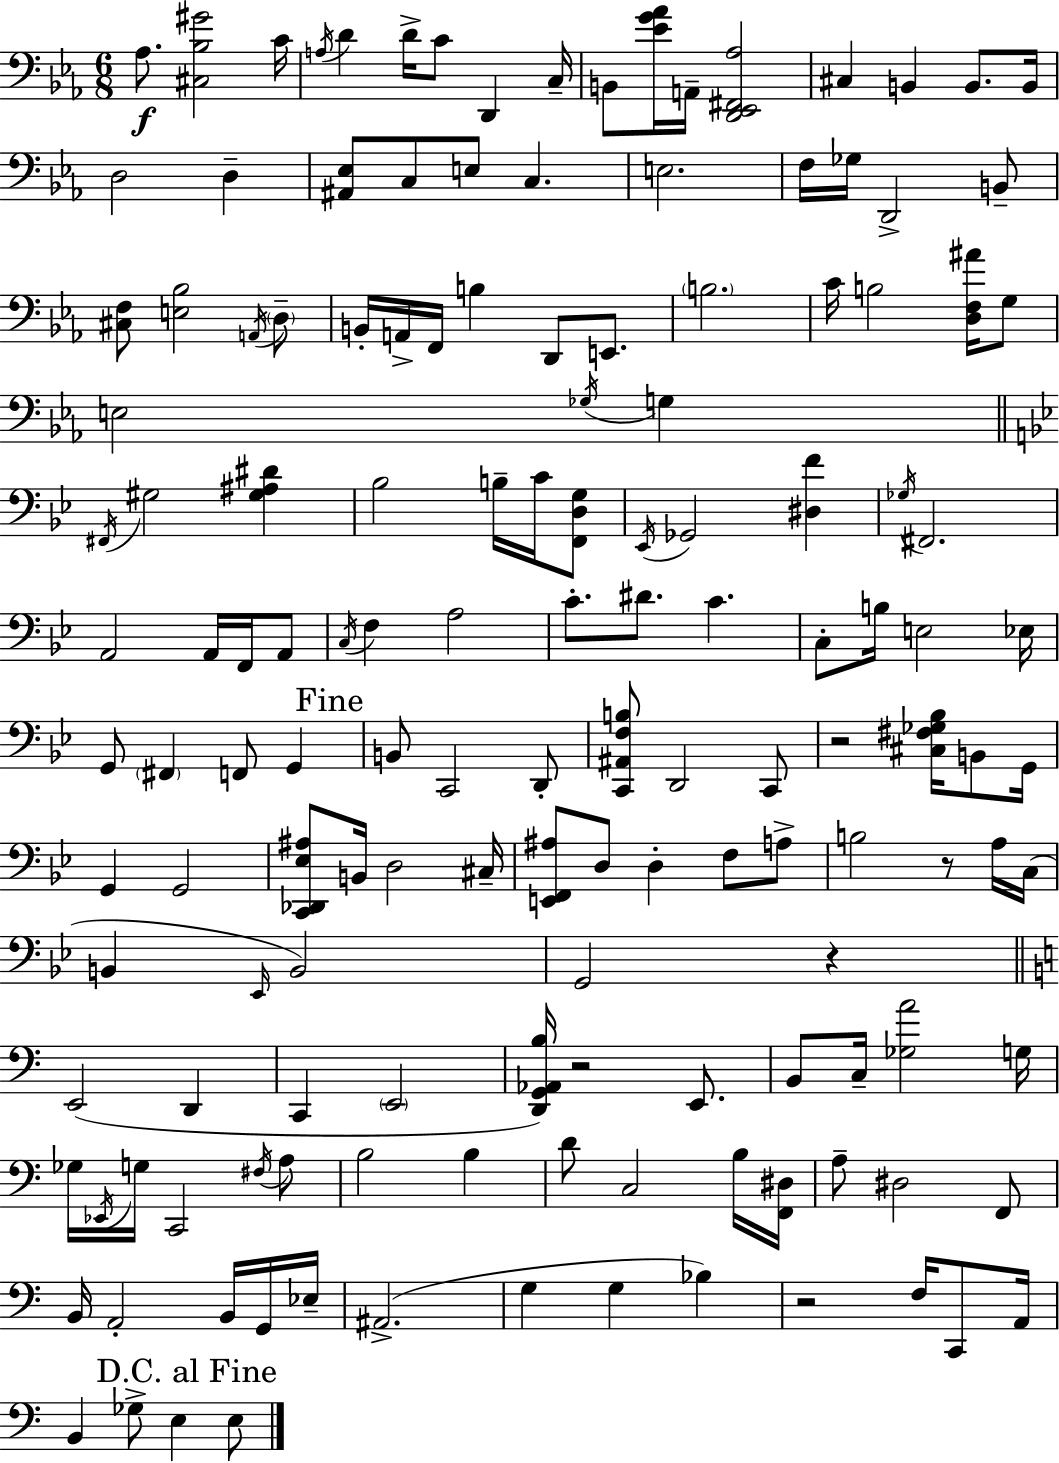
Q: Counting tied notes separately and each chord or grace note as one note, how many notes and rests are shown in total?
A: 149